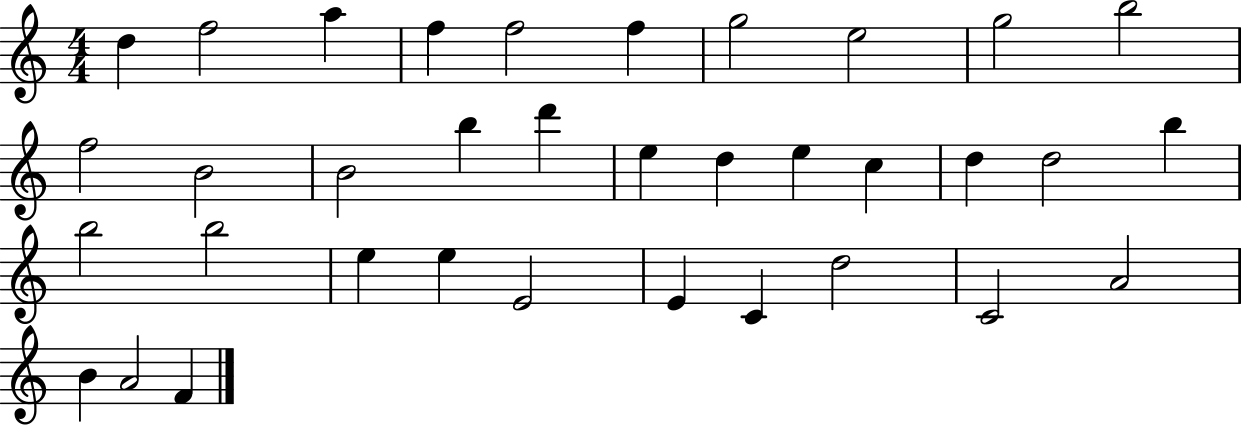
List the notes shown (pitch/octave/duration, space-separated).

D5/q F5/h A5/q F5/q F5/h F5/q G5/h E5/h G5/h B5/h F5/h B4/h B4/h B5/q D6/q E5/q D5/q E5/q C5/q D5/q D5/h B5/q B5/h B5/h E5/q E5/q E4/h E4/q C4/q D5/h C4/h A4/h B4/q A4/h F4/q